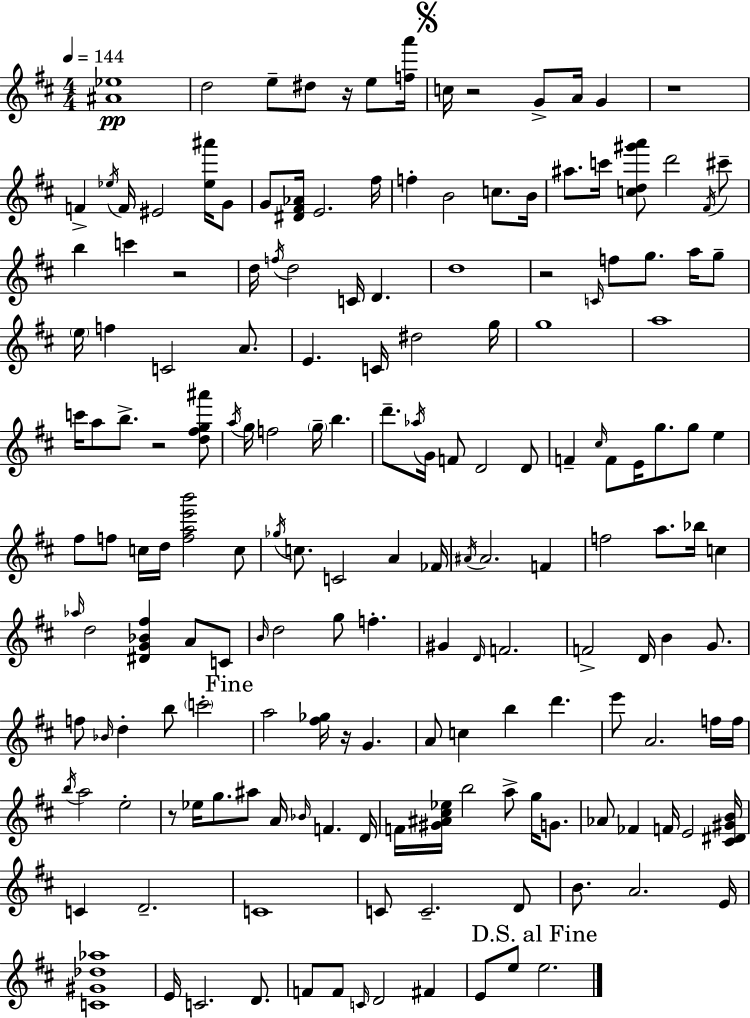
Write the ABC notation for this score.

X:1
T:
M:4/4
L:1/8
Q:1/4=144
K:D
!pp![^A_e]8 | d4 !tenuto!e ^d z/2 e [=fa']/2 !segno!| =c/2 z4 !accent!G A/2 G2 | z8 |
!accent!=F2 {/_e/2} =F/2 ^E4 [_e^a']/2 G | G [^DF_A]/2 E6 f/2 | .=f2 B4 =c3/2 B/2 | ^a3/2 =c'/2 [=cd^g'=a'] d'4 {/F/2} !tenuto!^c' |
b2 =c'2 z4 | d/2 {/=f/2} d4 =C/2 D3 | d8 | z4 {=C/2} =f g3/2 a/2 !tenuto!g |
e/2 =f2 =C4 A3/2 | E3 =C/2 ^d4 g/2 | g8 | a8 |
=c'/2 a !accent!b3/2 z4 [dfg^a'] | {/a/2} g/2 =f4 !tenuto!g/2 b3 | !tenuto!d'3/2 {/_a/2} G/2 =F D4 D | !tenuto!=F2 {c/2} =F E/2 g3/2 g e2 |
f =f =c/2 d/2 [=fae'b']4 =c | {/_g/2} =c3/2 =C4 A2 _F/2 | {/^A/2} ^A6 =F2 | =f4 a3/2 _b/2 =c2 |
{_a/2} d4 [^DG_Bf]2 =A =C | {B/2} d4 g .=f3 | ^G2 {D/2} =F6 | !accent!=F4 D/2 B2 G3/2 |
=f {_B/2} .d2 =b .=c'4 "^Fine"| a4 [f_g]/2 z/2 =G3 | A =c2 b2 d'3 | e' A6 =f/2 =f/2 |
{/b/2} a4 .e4 | z _e/2 g3/2 ^a =A/2 {_B/2} =F3 D/2 | =F/2 [^G^Ac_e]/2 b4 !accent!=a =g/2 =G3/2 | _A _F2 =F/2 E4 [C^D^GB]/2 |
=C2 !tenuto!D6 | =C8 | =C !tenuto!=C6 D | B3/2 A6 E/2 |
[=C^G_d_a]8 | E/2 =C6 D3/2 | =F =F {=C/2} D4 ^F2 | E e e6 "^D.S. al Fine"|]